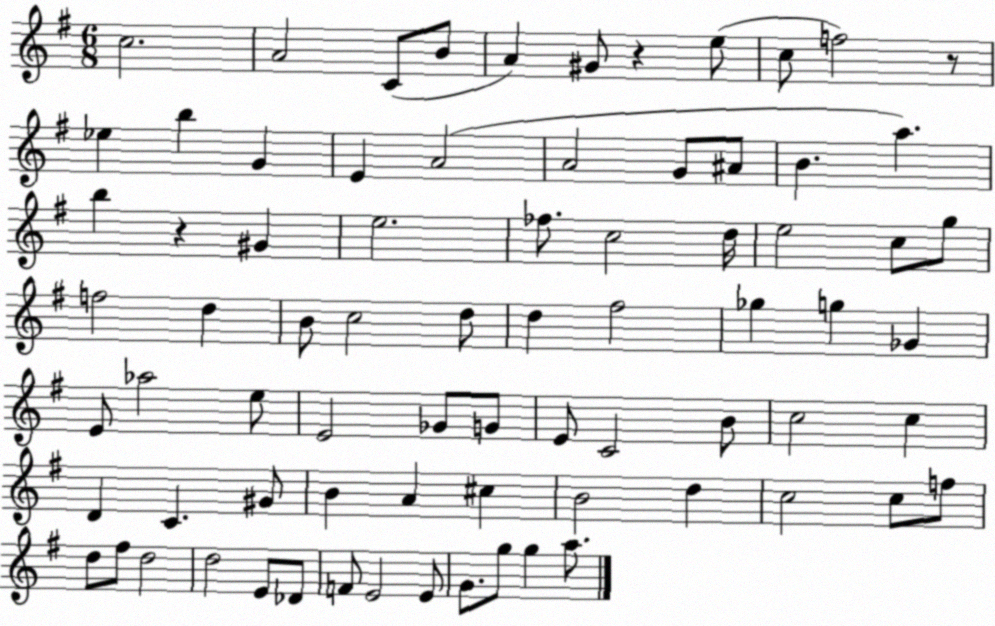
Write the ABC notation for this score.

X:1
T:
M:6/8
L:1/8
K:G
c6 | A4 (C B | A2) ^G z2 (e | c =f4) z |
_e2 b2 G2 | E2 (A4 | A4 G ^A | B3 a3) |
b2 z2 ^G2 | e6 | _f3/2 c4 d/2 | e4 c g |
=f4 d2 | B c4 d | d2 f4 | _g2 =g2 _G2 |
E _a4 e | E4 _G =G | E C4 B | c4 c2 |
D2 C3 ^G | B2 A2 ^c2 | B4 d2 | c4 c =f |
d f d4 | d4 E _D | =F E4 E | G3/2 g g2 a3/2 |]